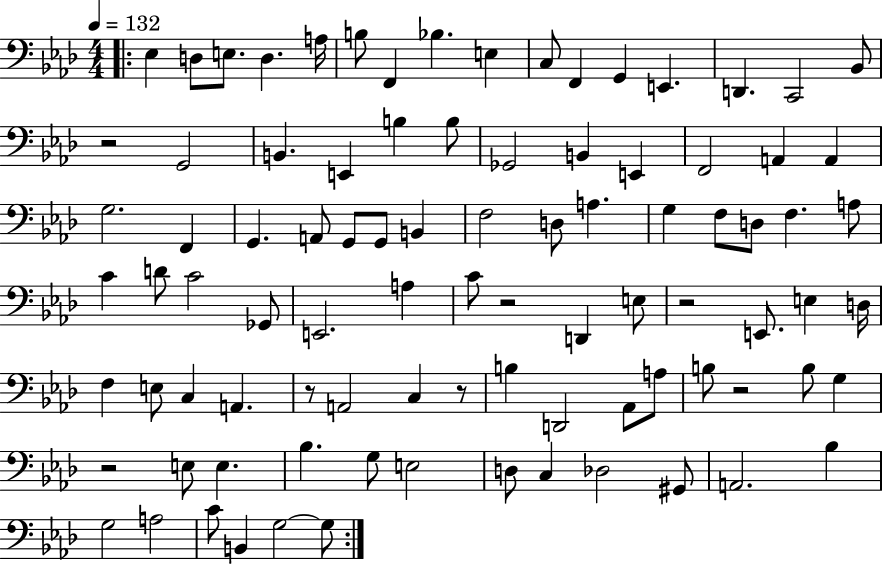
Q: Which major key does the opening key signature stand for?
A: Ab major